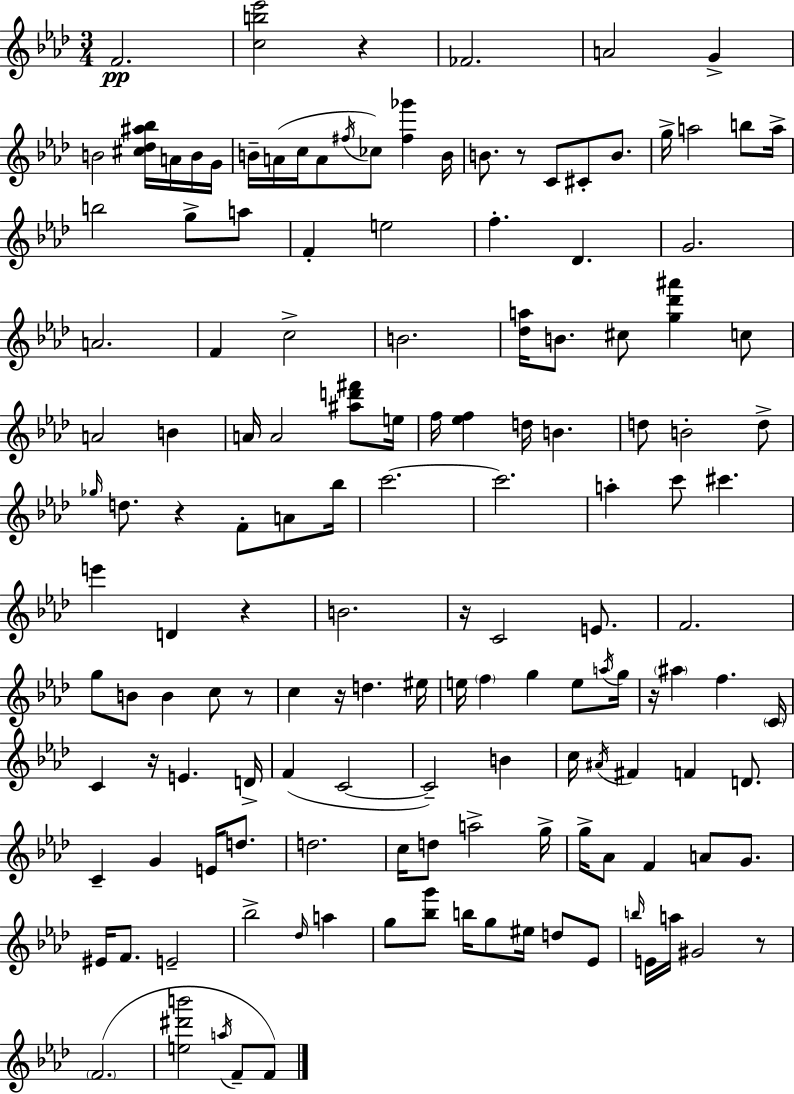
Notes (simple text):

F4/h. [C5,B5,Eb6]/h R/q Fb4/h. A4/h G4/q B4/h [C#5,Db5,A#5,Bb5]/s A4/s B4/s G4/s B4/s A4/s C5/s A4/e {F#5/s} Cb5/e [F#5,Gb6]/q B4/s B4/e. R/e C4/e C#4/e B4/e. G5/s A5/h B5/e A5/s B5/h G5/e A5/e F4/q E5/h F5/q. Db4/q. G4/h. A4/h. F4/q C5/h B4/h. [Db5,A5]/s B4/e. C#5/e [G5,Db6,A#6]/q C5/e A4/h B4/q A4/s A4/h [A#5,D6,F#6]/e E5/s F5/s [Eb5,F5]/q D5/s B4/q. D5/e B4/h D5/e {Gb5/s} D5/e. R/q F4/e A4/e Bb5/s C6/h. C6/h. A5/q C6/e C#6/q. E6/q D4/q R/q B4/h. R/s C4/h E4/e. F4/h. G5/e B4/e B4/q C5/e R/e C5/q R/s D5/q. E#5/s E5/s F5/q G5/q E5/e {A5/s} G5/s R/s A#5/q F5/q. C4/s C4/q R/s E4/q. D4/s F4/q C4/h C4/h B4/q C5/s {A#4/s} F#4/q F4/q D4/e. C4/q G4/q E4/s D5/e. D5/h. C5/s D5/e A5/h G5/s G5/s Ab4/e F4/q A4/e G4/e. E#4/s F4/e. E4/h Bb5/h {Db5/s} A5/q G5/e [Bb5,G6]/e B5/s G5/e E#5/s D5/e Eb4/e {B5/s} E4/s A5/s G#4/h R/e F4/h. [E5,D#6,B6]/h {A5/s} F4/e F4/e